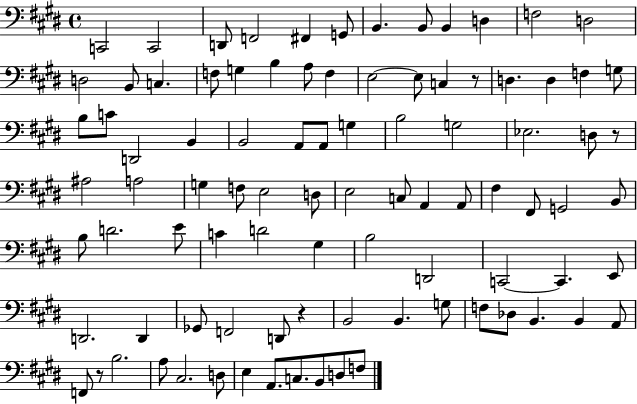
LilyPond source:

{
  \clef bass
  \time 4/4
  \defaultTimeSignature
  \key e \major
  c,2 c,2 | d,8 f,2 fis,4 g,8 | b,4. b,8 b,4 d4 | f2 d2 | \break d2 b,8 c4. | f8 g4 b4 a8 f4 | e2~ e8 c4 r8 | d4. d4 f4 g8 | \break b8 c'8 d,2 b,4 | b,2 a,8 a,8 g4 | b2 g2 | ees2. d8 r8 | \break ais2 a2 | g4 f8 e2 d8 | e2 c8 a,4 a,8 | fis4 fis,8 g,2 b,8 | \break b8 d'2. e'8 | c'4 d'2 gis4 | b2 d,2 | c,2~ c,4. e,8 | \break d,2. d,4 | ges,8 f,2 d,8 r4 | b,2 b,4. g8 | f8 des8 b,4. b,4 a,8 | \break f,8 r8 b2. | a8 cis2. d8 | e4 a,8. c8. b,8 d8 f8 | \bar "|."
}